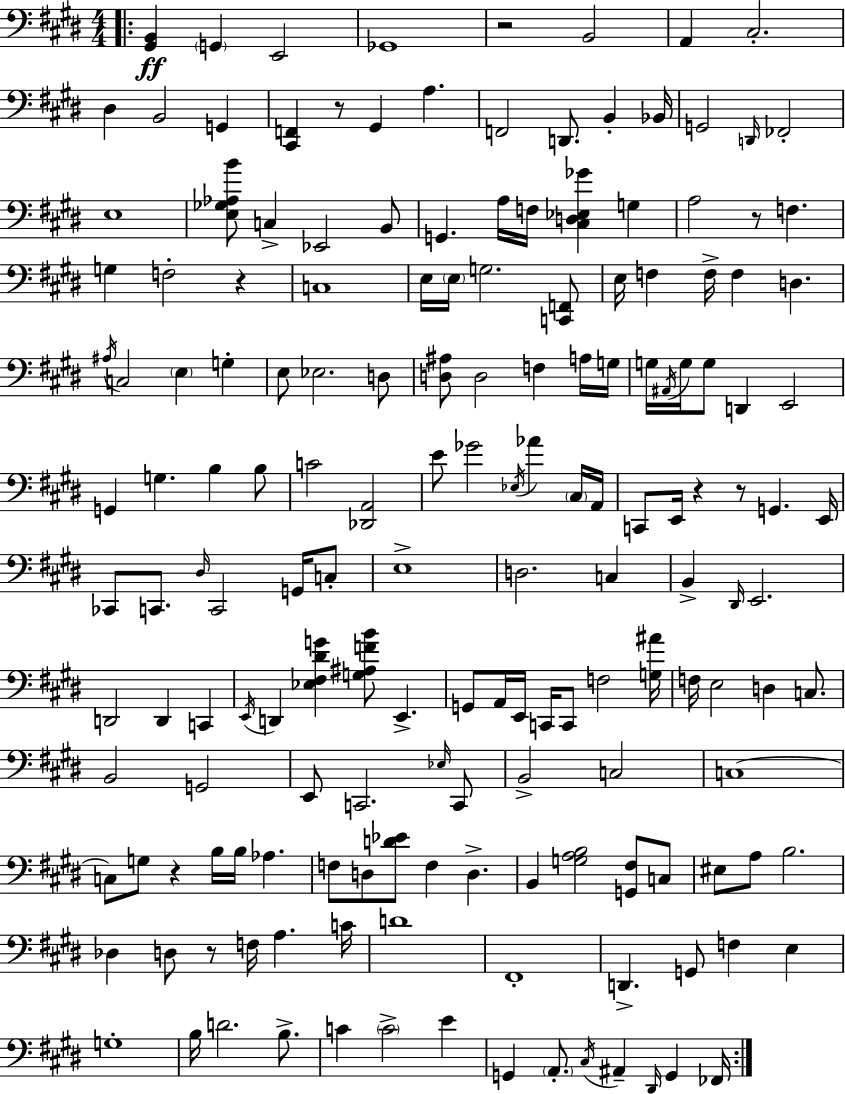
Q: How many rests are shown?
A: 8